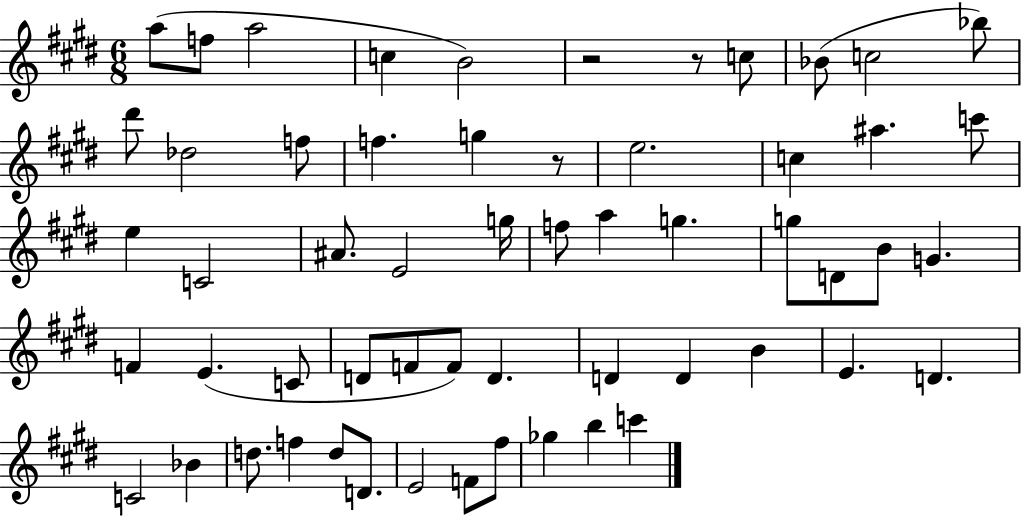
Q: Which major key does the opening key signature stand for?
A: E major